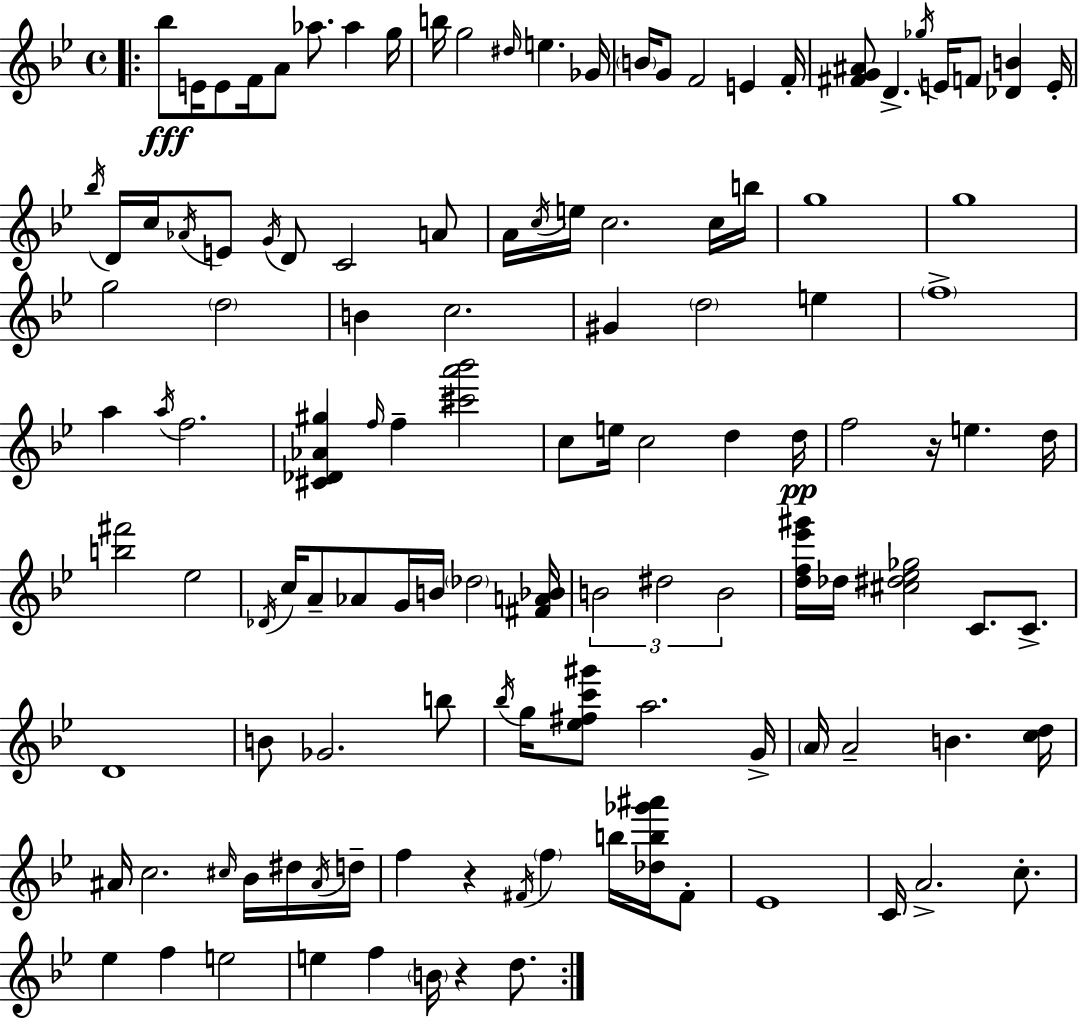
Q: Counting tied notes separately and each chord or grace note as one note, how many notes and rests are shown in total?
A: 123